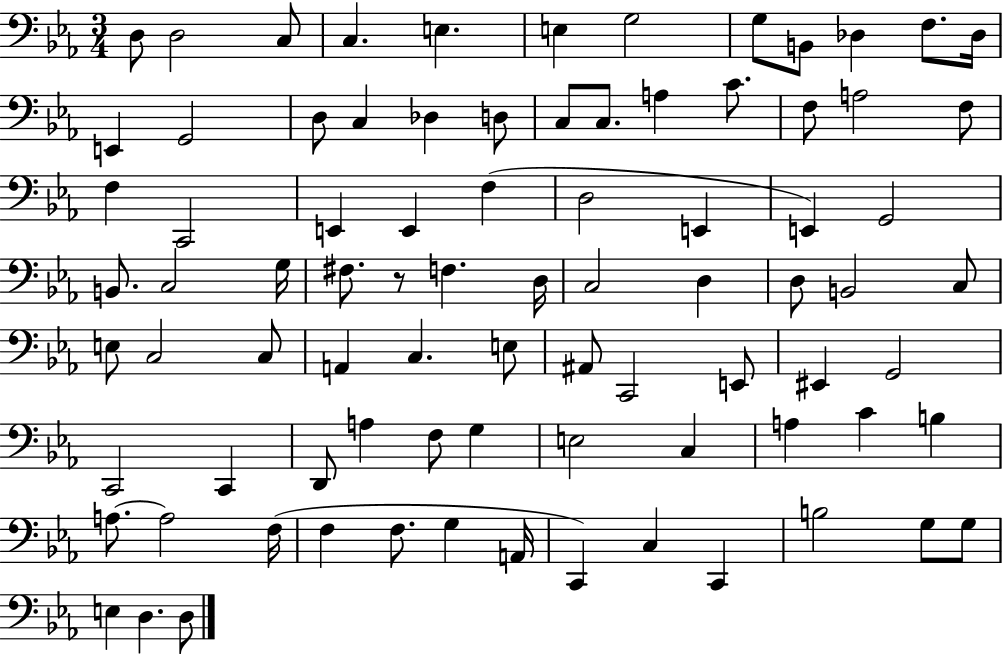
D3/e D3/h C3/e C3/q. E3/q. E3/q G3/h G3/e B2/e Db3/q F3/e. Db3/s E2/q G2/h D3/e C3/q Db3/q D3/e C3/e C3/e. A3/q C4/e. F3/e A3/h F3/e F3/q C2/h E2/q E2/q F3/q D3/h E2/q E2/q G2/h B2/e. C3/h G3/s F#3/e. R/e F3/q. D3/s C3/h D3/q D3/e B2/h C3/e E3/e C3/h C3/e A2/q C3/q. E3/e A#2/e C2/h E2/e E#2/q G2/h C2/h C2/q D2/e A3/q F3/e G3/q E3/h C3/q A3/q C4/q B3/q A3/e. A3/h F3/s F3/q F3/e. G3/q A2/s C2/q C3/q C2/q B3/h G3/e G3/e E3/q D3/q. D3/e